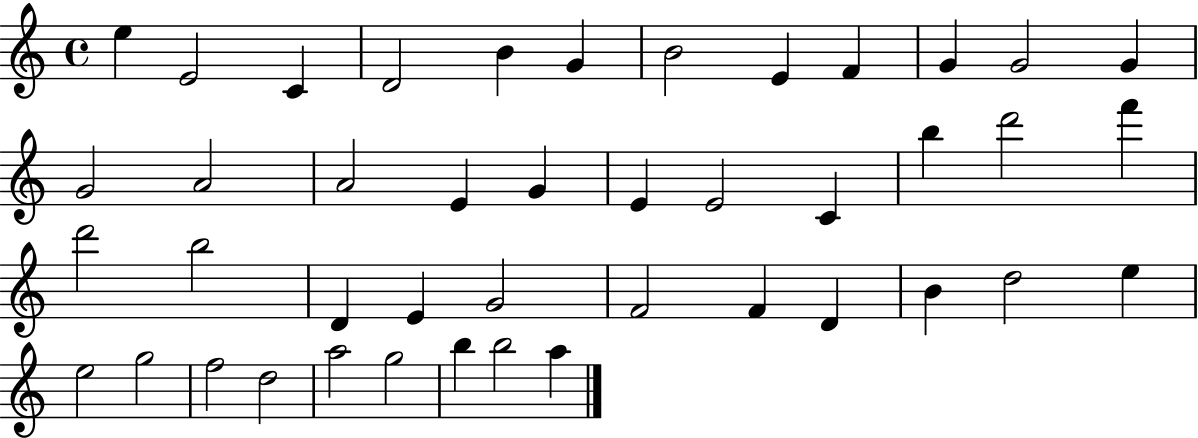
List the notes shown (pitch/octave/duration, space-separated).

E5/q E4/h C4/q D4/h B4/q G4/q B4/h E4/q F4/q G4/q G4/h G4/q G4/h A4/h A4/h E4/q G4/q E4/q E4/h C4/q B5/q D6/h F6/q D6/h B5/h D4/q E4/q G4/h F4/h F4/q D4/q B4/q D5/h E5/q E5/h G5/h F5/h D5/h A5/h G5/h B5/q B5/h A5/q